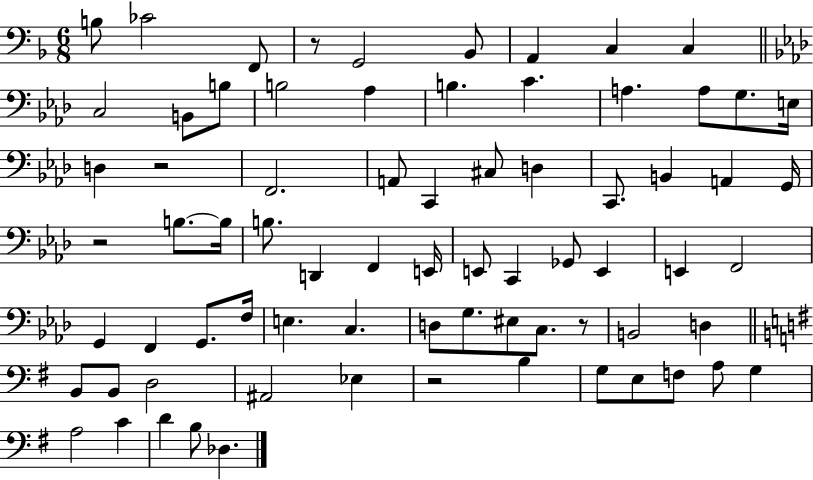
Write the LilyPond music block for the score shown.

{
  \clef bass
  \numericTimeSignature
  \time 6/8
  \key f \major
  b8 ces'2 f,8 | r8 g,2 bes,8 | a,4 c4 c4 | \bar "||" \break \key aes \major c2 b,8 b8 | b2 aes4 | b4. c'4. | a4. a8 g8. e16 | \break d4 r2 | f,2. | a,8 c,4 cis8 d4 | c,8. b,4 a,4 g,16 | \break r2 b8.~ b16 | b8. d,4 f,4 e,16 | e,8 c,4 ges,8 e,4 | e,4 f,2 | \break g,4 f,4 g,8. f16 | e4. c4. | d8 g8. eis8 c8. r8 | b,2 d4 | \break \bar "||" \break \key e \minor b,8 b,8 d2 | ais,2 ees4 | r2 b4 | g8 e8 f8 a8 g4 | \break a2 c'4 | d'4 b8 des4. | \bar "|."
}